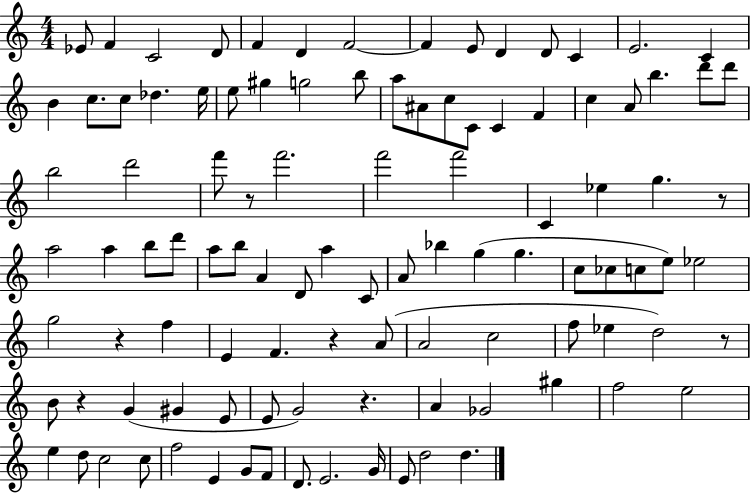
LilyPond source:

{
  \clef treble
  \numericTimeSignature
  \time 4/4
  \key c \major
  ees'8 f'4 c'2 d'8 | f'4 d'4 f'2~ | f'4 e'8 d'4 d'8 c'4 | e'2. c'4 | \break b'4 c''8. c''8 des''4. e''16 | e''8 gis''4 g''2 b''8 | a''8 ais'8 c''8 c'8 c'4 f'4 | c''4 a'8 b''4. d'''8 d'''8 | \break b''2 d'''2 | f'''8 r8 f'''2. | f'''2 f'''2 | c'4 ees''4 g''4. r8 | \break a''2 a''4 b''8 d'''8 | a''8 b''8 a'4 d'8 a''4 c'8 | a'8 bes''4 g''4( g''4. | c''8 ces''8 c''8 e''8) ees''2 | \break g''2 r4 f''4 | e'4 f'4. r4 a'8( | a'2 c''2 | f''8 ees''4 d''2) r8 | \break b'8 r4 g'4( gis'4 e'8 | e'8 g'2) r4. | a'4 ges'2 gis''4 | f''2 e''2 | \break e''4 d''8 c''2 c''8 | f''2 e'4 g'8 f'8 | d'8. e'2. g'16 | e'8 d''2 d''4. | \break \bar "|."
}